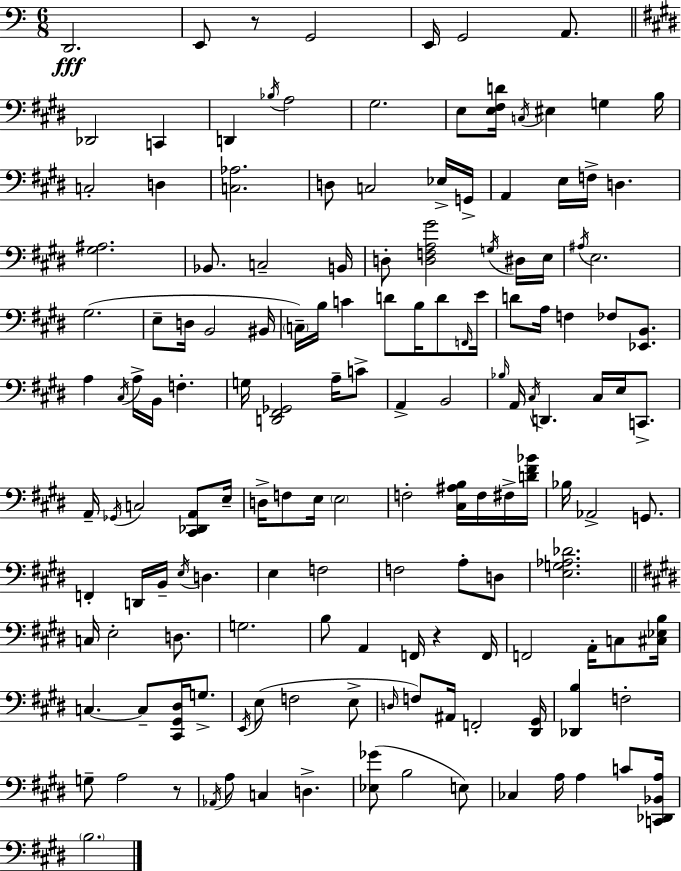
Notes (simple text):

D2/h. E2/e R/e G2/h E2/s G2/h A2/e. Db2/h C2/q D2/q {Bb3/s} A3/h G#3/h. E3/e [E3,F#3,D4]/s {C3/s} E#3/q G3/q B3/s C3/h D3/q [C3,Ab3]/h. D3/e C3/h Eb3/s G2/s A2/q E3/s F3/s D3/q. [G#3,A#3]/h. Bb2/e. C3/h B2/s D3/e [D3,F3,A3,G#4]/h {G3/s} D#3/s E3/s {A#3/s} E3/h. G#3/h. E3/e D3/s B2/h B#2/s C3/s B3/s C4/q D4/e B3/s D4/e {F2/s} E4/s D4/e A3/s F3/q Fb3/e [Eb2,B2]/e. A3/q {C#3/s} A3/s B2/s F3/q. G3/s [D2,F#2,Gb2]/h A3/s C4/e A2/q B2/h {Bb3/s} A2/s {C#3/s} D2/q. C#3/s E3/s C2/e. A2/s {Gb2/s} C3/h [C#2,Db2,A2]/e E3/s D3/s F3/e E3/s E3/h F3/h [C#3,A#3,B3]/s F3/s F#3/s [D4,F#4,Bb4]/s Bb3/s Ab2/h G2/e. F2/q D2/s B2/s {E3/s} D3/q. E3/q F3/h F3/h A3/e D3/e [E3,G3,Ab3,Db4]/h. C3/s E3/h D3/e. G3/h. B3/e A2/q F2/s R/q F2/s F2/h A2/s C3/e [C#3,Eb3,B3]/s C3/q. C3/e [C#2,G#2,D#3]/s G3/e. {E2/s} E3/e F3/h E3/e {D3/s} F3/e A#2/s F2/h [D#2,G#2]/s [Db2,B3]/q F3/h G3/e A3/h R/e {Ab2/s} A3/e C3/q D3/q. [Eb3,Gb4]/e B3/h E3/e Cb3/q A3/s A3/q C4/e [C2,Db2,Bb2,A3]/s B3/h.